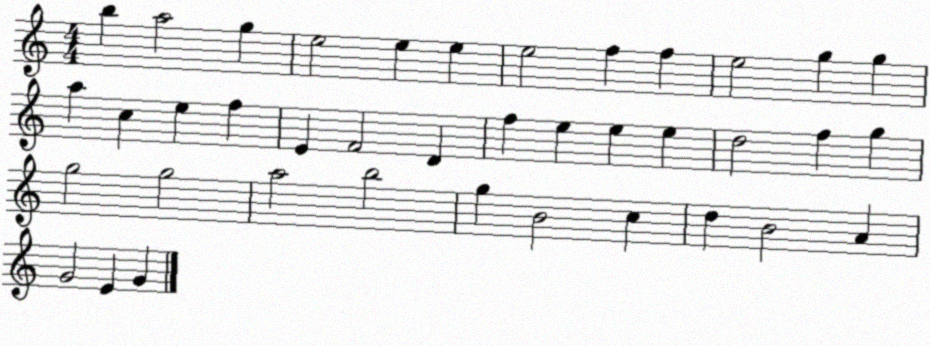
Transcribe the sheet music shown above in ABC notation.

X:1
T:
M:4/4
L:1/8
K:C
b2 a4 g2 | e4 e2 e2 | e4 f2 f2 | e4 g2 g2 |
a2 c2 e2 f2 | E2 F4 D2 | f2 e2 e2 e2 | d4 f2 g2 |
g4 g4 | a4 b4 | g2 B4 c2 | d2 B4 A2 |
G4 E2 G2 |]